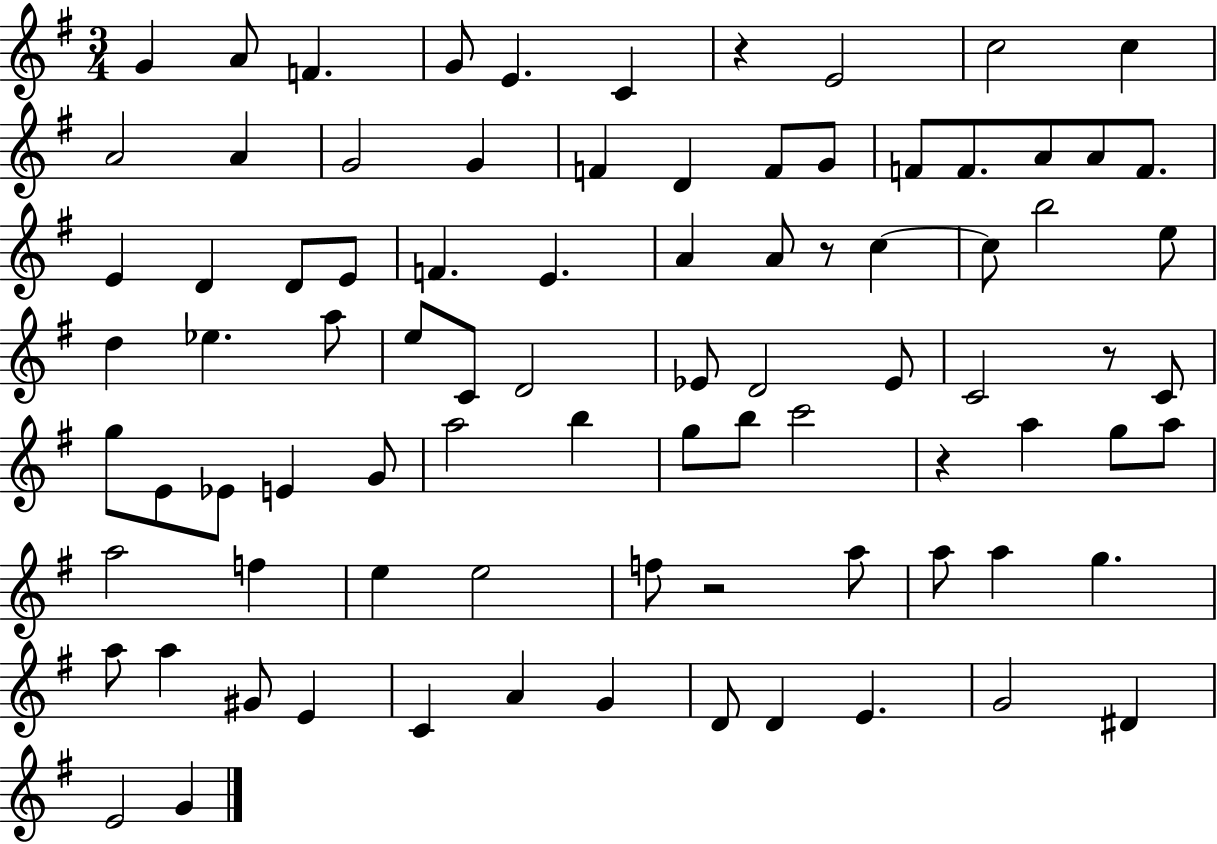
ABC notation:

X:1
T:
M:3/4
L:1/8
K:G
G2 A =F3 | G E3 C2 | z2 E4 | c4 c2 |
A4 A2 | G4 G2 | =F2 D2 =F G | =F =F3/2 A A =F3/2 |
E2 D2 D E | =F3 E3 | A2 A z c2- | c b4 e |
d2 _e3 a | e C D4 | _E D4 _E | C4 z C |
g E _E =E2 G | a4 b2 | g b c'4 | z2 a2 g a |
a4 =f2 | e2 e4 | =f z4 a | a a2 g3 |
a a2 ^G E2 | C2 A2 G2 | D D2 E3 | G4 ^D2 |
E4 G2 |]